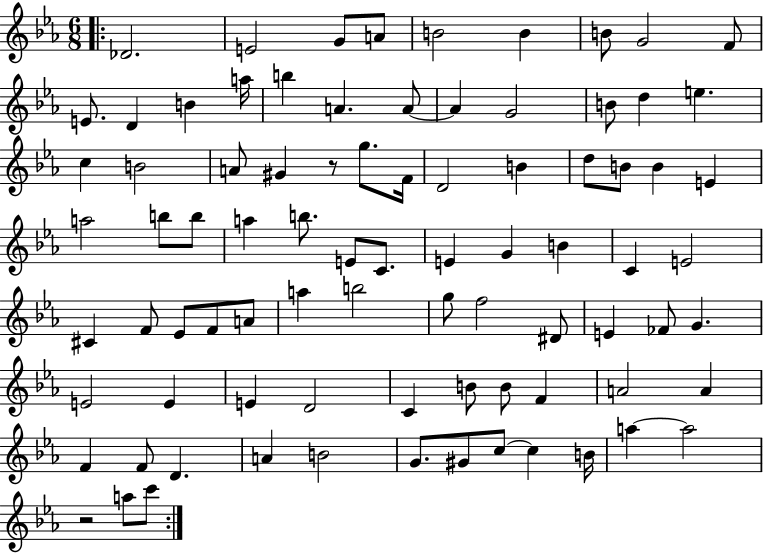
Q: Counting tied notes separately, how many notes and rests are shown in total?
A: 84